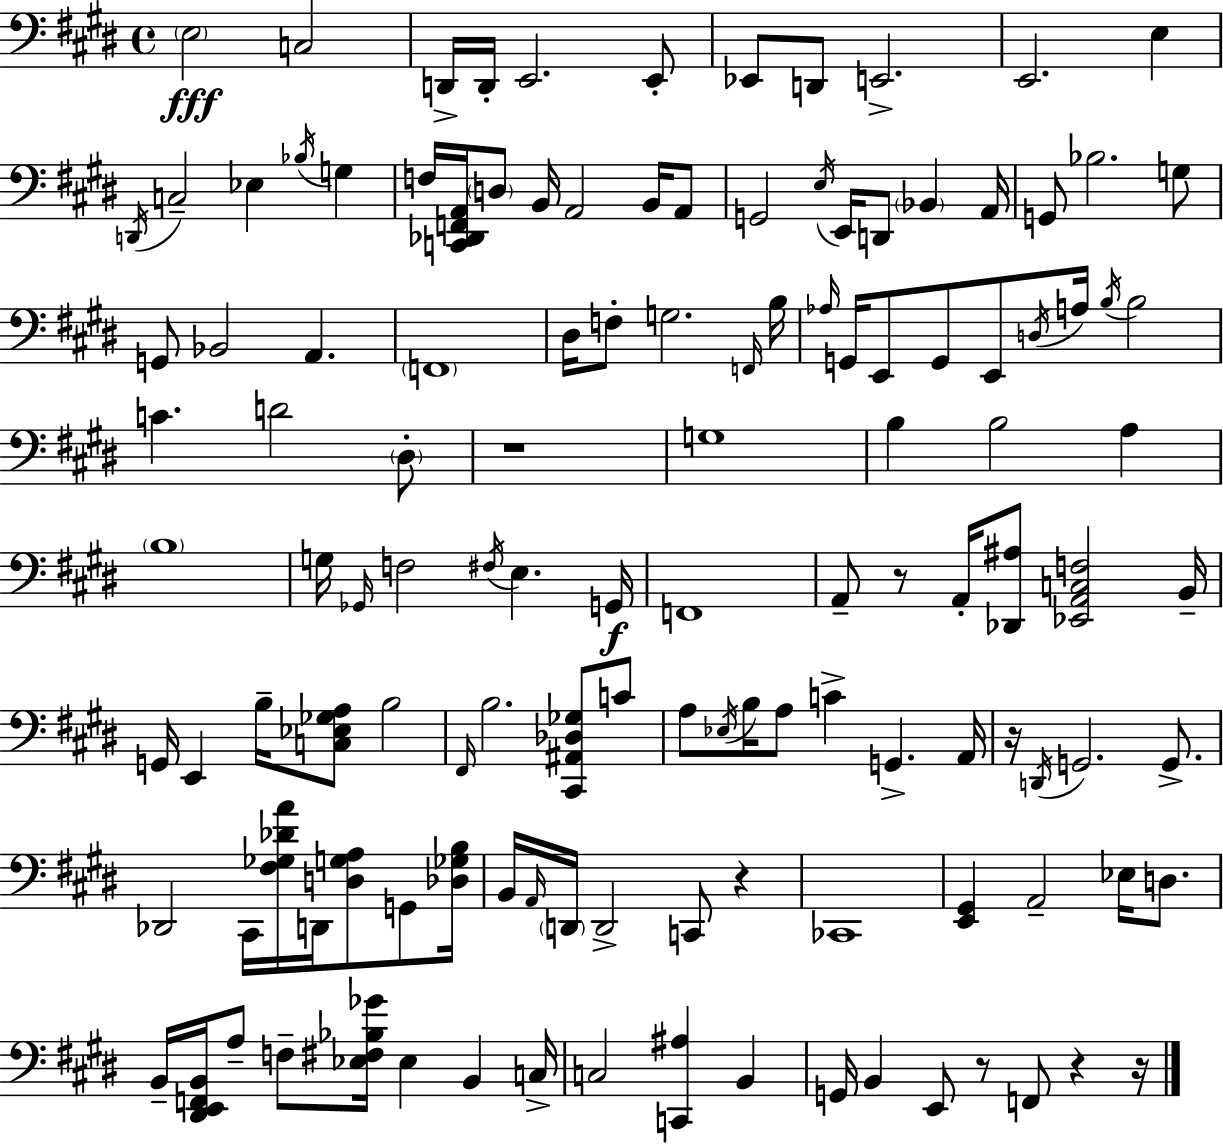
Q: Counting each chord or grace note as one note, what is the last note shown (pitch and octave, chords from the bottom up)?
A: F2